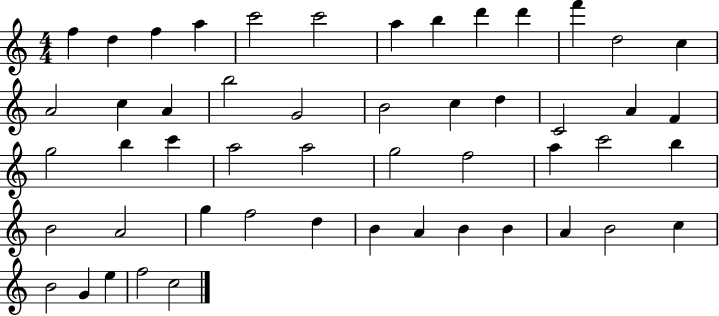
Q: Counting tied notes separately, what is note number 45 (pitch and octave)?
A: B4